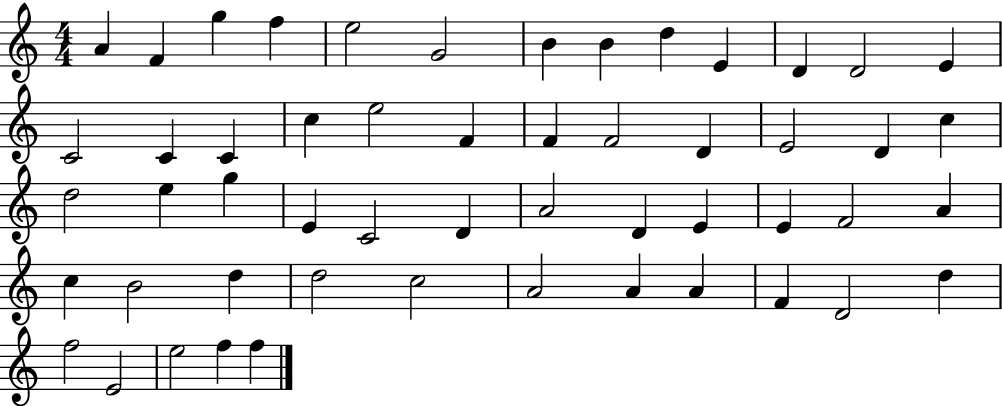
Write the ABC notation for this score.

X:1
T:
M:4/4
L:1/8
K:C
A2 F2 g2 f2 | e4 G4 | B2 B2 d2 E2 | D2 D4 E2 |
C4 C2 C2 | c2 e4 F2 | F2 F4 D2 | E4 D2 c2 |
d4 e2 g2 | E2 C4 D2 | A4 D2 E2 | E2 F4 A2 |
c2 B4 d2 | d4 c4 | A4 A2 A2 | F2 D4 d2 |
f4 E4 | e4 f2 f2 |]